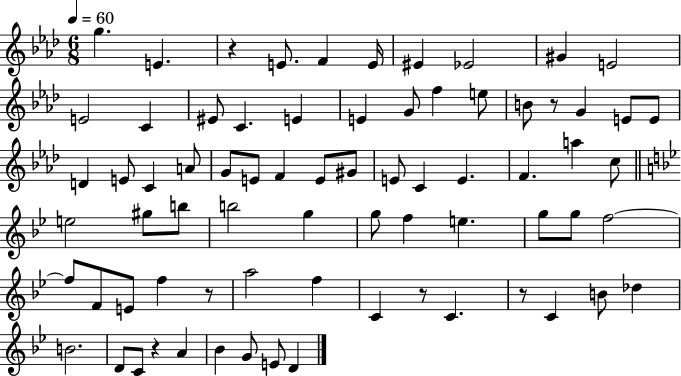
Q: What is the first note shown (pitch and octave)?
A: G5